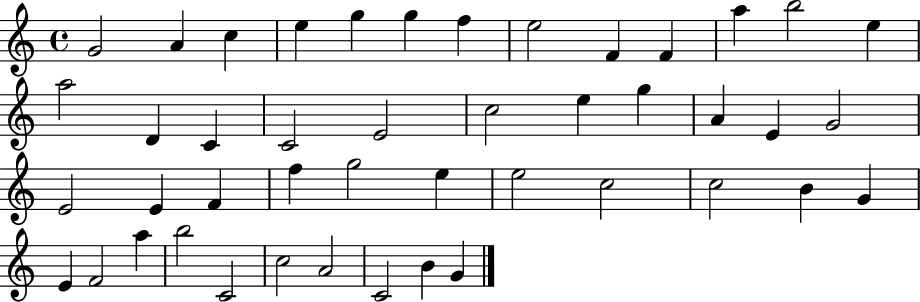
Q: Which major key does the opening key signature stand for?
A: C major